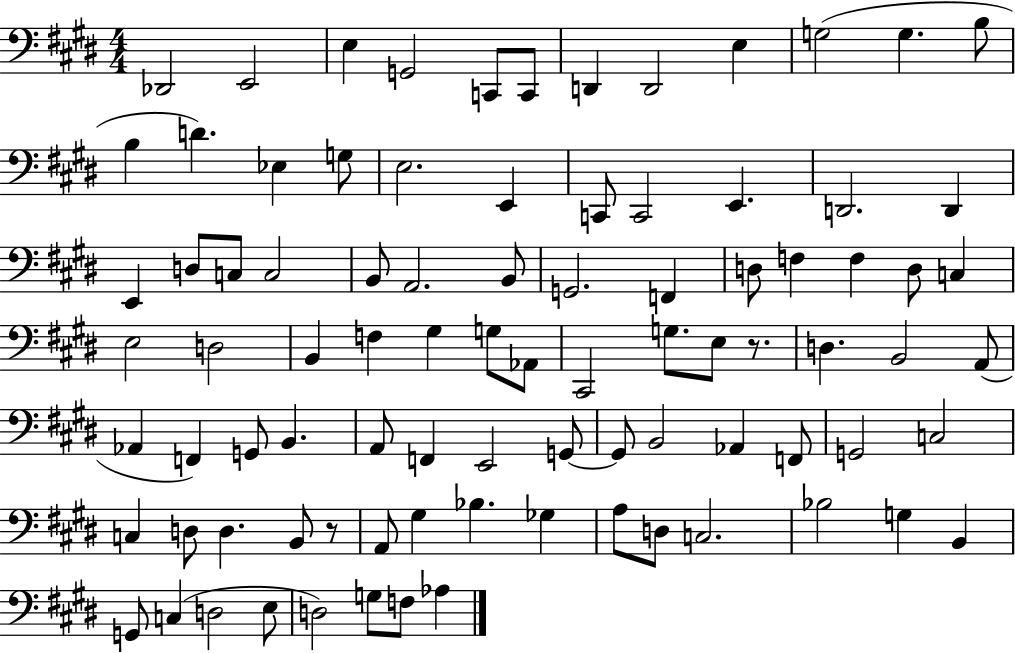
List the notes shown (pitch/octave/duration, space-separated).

Db2/h E2/h E3/q G2/h C2/e C2/e D2/q D2/h E3/q G3/h G3/q. B3/e B3/q D4/q. Eb3/q G3/e E3/h. E2/q C2/e C2/h E2/q. D2/h. D2/q E2/q D3/e C3/e C3/h B2/e A2/h. B2/e G2/h. F2/q D3/e F3/q F3/q D3/e C3/q E3/h D3/h B2/q F3/q G#3/q G3/e Ab2/e C#2/h G3/e. E3/e R/e. D3/q. B2/h A2/e Ab2/q F2/q G2/e B2/q. A2/e F2/q E2/h G2/e G2/e B2/h Ab2/q F2/e G2/h C3/h C3/q D3/e D3/q. B2/e R/e A2/e G#3/q Bb3/q. Gb3/q A3/e D3/e C3/h. Bb3/h G3/q B2/q G2/e C3/q D3/h E3/e D3/h G3/e F3/e Ab3/q